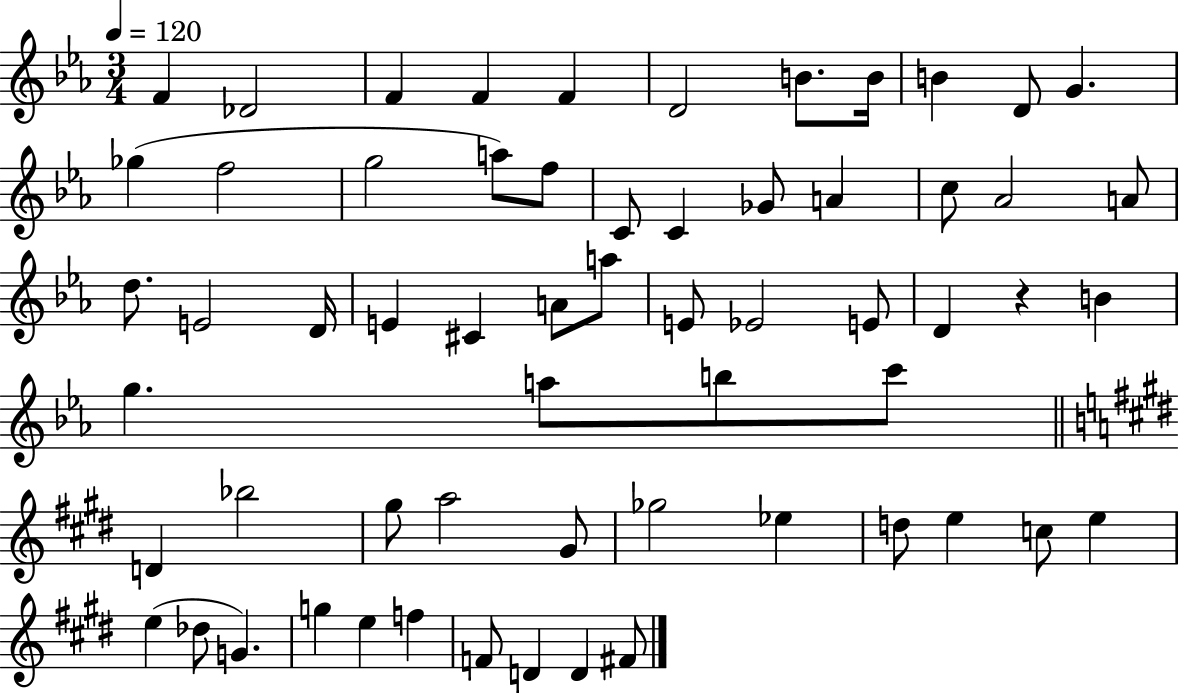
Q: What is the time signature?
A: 3/4